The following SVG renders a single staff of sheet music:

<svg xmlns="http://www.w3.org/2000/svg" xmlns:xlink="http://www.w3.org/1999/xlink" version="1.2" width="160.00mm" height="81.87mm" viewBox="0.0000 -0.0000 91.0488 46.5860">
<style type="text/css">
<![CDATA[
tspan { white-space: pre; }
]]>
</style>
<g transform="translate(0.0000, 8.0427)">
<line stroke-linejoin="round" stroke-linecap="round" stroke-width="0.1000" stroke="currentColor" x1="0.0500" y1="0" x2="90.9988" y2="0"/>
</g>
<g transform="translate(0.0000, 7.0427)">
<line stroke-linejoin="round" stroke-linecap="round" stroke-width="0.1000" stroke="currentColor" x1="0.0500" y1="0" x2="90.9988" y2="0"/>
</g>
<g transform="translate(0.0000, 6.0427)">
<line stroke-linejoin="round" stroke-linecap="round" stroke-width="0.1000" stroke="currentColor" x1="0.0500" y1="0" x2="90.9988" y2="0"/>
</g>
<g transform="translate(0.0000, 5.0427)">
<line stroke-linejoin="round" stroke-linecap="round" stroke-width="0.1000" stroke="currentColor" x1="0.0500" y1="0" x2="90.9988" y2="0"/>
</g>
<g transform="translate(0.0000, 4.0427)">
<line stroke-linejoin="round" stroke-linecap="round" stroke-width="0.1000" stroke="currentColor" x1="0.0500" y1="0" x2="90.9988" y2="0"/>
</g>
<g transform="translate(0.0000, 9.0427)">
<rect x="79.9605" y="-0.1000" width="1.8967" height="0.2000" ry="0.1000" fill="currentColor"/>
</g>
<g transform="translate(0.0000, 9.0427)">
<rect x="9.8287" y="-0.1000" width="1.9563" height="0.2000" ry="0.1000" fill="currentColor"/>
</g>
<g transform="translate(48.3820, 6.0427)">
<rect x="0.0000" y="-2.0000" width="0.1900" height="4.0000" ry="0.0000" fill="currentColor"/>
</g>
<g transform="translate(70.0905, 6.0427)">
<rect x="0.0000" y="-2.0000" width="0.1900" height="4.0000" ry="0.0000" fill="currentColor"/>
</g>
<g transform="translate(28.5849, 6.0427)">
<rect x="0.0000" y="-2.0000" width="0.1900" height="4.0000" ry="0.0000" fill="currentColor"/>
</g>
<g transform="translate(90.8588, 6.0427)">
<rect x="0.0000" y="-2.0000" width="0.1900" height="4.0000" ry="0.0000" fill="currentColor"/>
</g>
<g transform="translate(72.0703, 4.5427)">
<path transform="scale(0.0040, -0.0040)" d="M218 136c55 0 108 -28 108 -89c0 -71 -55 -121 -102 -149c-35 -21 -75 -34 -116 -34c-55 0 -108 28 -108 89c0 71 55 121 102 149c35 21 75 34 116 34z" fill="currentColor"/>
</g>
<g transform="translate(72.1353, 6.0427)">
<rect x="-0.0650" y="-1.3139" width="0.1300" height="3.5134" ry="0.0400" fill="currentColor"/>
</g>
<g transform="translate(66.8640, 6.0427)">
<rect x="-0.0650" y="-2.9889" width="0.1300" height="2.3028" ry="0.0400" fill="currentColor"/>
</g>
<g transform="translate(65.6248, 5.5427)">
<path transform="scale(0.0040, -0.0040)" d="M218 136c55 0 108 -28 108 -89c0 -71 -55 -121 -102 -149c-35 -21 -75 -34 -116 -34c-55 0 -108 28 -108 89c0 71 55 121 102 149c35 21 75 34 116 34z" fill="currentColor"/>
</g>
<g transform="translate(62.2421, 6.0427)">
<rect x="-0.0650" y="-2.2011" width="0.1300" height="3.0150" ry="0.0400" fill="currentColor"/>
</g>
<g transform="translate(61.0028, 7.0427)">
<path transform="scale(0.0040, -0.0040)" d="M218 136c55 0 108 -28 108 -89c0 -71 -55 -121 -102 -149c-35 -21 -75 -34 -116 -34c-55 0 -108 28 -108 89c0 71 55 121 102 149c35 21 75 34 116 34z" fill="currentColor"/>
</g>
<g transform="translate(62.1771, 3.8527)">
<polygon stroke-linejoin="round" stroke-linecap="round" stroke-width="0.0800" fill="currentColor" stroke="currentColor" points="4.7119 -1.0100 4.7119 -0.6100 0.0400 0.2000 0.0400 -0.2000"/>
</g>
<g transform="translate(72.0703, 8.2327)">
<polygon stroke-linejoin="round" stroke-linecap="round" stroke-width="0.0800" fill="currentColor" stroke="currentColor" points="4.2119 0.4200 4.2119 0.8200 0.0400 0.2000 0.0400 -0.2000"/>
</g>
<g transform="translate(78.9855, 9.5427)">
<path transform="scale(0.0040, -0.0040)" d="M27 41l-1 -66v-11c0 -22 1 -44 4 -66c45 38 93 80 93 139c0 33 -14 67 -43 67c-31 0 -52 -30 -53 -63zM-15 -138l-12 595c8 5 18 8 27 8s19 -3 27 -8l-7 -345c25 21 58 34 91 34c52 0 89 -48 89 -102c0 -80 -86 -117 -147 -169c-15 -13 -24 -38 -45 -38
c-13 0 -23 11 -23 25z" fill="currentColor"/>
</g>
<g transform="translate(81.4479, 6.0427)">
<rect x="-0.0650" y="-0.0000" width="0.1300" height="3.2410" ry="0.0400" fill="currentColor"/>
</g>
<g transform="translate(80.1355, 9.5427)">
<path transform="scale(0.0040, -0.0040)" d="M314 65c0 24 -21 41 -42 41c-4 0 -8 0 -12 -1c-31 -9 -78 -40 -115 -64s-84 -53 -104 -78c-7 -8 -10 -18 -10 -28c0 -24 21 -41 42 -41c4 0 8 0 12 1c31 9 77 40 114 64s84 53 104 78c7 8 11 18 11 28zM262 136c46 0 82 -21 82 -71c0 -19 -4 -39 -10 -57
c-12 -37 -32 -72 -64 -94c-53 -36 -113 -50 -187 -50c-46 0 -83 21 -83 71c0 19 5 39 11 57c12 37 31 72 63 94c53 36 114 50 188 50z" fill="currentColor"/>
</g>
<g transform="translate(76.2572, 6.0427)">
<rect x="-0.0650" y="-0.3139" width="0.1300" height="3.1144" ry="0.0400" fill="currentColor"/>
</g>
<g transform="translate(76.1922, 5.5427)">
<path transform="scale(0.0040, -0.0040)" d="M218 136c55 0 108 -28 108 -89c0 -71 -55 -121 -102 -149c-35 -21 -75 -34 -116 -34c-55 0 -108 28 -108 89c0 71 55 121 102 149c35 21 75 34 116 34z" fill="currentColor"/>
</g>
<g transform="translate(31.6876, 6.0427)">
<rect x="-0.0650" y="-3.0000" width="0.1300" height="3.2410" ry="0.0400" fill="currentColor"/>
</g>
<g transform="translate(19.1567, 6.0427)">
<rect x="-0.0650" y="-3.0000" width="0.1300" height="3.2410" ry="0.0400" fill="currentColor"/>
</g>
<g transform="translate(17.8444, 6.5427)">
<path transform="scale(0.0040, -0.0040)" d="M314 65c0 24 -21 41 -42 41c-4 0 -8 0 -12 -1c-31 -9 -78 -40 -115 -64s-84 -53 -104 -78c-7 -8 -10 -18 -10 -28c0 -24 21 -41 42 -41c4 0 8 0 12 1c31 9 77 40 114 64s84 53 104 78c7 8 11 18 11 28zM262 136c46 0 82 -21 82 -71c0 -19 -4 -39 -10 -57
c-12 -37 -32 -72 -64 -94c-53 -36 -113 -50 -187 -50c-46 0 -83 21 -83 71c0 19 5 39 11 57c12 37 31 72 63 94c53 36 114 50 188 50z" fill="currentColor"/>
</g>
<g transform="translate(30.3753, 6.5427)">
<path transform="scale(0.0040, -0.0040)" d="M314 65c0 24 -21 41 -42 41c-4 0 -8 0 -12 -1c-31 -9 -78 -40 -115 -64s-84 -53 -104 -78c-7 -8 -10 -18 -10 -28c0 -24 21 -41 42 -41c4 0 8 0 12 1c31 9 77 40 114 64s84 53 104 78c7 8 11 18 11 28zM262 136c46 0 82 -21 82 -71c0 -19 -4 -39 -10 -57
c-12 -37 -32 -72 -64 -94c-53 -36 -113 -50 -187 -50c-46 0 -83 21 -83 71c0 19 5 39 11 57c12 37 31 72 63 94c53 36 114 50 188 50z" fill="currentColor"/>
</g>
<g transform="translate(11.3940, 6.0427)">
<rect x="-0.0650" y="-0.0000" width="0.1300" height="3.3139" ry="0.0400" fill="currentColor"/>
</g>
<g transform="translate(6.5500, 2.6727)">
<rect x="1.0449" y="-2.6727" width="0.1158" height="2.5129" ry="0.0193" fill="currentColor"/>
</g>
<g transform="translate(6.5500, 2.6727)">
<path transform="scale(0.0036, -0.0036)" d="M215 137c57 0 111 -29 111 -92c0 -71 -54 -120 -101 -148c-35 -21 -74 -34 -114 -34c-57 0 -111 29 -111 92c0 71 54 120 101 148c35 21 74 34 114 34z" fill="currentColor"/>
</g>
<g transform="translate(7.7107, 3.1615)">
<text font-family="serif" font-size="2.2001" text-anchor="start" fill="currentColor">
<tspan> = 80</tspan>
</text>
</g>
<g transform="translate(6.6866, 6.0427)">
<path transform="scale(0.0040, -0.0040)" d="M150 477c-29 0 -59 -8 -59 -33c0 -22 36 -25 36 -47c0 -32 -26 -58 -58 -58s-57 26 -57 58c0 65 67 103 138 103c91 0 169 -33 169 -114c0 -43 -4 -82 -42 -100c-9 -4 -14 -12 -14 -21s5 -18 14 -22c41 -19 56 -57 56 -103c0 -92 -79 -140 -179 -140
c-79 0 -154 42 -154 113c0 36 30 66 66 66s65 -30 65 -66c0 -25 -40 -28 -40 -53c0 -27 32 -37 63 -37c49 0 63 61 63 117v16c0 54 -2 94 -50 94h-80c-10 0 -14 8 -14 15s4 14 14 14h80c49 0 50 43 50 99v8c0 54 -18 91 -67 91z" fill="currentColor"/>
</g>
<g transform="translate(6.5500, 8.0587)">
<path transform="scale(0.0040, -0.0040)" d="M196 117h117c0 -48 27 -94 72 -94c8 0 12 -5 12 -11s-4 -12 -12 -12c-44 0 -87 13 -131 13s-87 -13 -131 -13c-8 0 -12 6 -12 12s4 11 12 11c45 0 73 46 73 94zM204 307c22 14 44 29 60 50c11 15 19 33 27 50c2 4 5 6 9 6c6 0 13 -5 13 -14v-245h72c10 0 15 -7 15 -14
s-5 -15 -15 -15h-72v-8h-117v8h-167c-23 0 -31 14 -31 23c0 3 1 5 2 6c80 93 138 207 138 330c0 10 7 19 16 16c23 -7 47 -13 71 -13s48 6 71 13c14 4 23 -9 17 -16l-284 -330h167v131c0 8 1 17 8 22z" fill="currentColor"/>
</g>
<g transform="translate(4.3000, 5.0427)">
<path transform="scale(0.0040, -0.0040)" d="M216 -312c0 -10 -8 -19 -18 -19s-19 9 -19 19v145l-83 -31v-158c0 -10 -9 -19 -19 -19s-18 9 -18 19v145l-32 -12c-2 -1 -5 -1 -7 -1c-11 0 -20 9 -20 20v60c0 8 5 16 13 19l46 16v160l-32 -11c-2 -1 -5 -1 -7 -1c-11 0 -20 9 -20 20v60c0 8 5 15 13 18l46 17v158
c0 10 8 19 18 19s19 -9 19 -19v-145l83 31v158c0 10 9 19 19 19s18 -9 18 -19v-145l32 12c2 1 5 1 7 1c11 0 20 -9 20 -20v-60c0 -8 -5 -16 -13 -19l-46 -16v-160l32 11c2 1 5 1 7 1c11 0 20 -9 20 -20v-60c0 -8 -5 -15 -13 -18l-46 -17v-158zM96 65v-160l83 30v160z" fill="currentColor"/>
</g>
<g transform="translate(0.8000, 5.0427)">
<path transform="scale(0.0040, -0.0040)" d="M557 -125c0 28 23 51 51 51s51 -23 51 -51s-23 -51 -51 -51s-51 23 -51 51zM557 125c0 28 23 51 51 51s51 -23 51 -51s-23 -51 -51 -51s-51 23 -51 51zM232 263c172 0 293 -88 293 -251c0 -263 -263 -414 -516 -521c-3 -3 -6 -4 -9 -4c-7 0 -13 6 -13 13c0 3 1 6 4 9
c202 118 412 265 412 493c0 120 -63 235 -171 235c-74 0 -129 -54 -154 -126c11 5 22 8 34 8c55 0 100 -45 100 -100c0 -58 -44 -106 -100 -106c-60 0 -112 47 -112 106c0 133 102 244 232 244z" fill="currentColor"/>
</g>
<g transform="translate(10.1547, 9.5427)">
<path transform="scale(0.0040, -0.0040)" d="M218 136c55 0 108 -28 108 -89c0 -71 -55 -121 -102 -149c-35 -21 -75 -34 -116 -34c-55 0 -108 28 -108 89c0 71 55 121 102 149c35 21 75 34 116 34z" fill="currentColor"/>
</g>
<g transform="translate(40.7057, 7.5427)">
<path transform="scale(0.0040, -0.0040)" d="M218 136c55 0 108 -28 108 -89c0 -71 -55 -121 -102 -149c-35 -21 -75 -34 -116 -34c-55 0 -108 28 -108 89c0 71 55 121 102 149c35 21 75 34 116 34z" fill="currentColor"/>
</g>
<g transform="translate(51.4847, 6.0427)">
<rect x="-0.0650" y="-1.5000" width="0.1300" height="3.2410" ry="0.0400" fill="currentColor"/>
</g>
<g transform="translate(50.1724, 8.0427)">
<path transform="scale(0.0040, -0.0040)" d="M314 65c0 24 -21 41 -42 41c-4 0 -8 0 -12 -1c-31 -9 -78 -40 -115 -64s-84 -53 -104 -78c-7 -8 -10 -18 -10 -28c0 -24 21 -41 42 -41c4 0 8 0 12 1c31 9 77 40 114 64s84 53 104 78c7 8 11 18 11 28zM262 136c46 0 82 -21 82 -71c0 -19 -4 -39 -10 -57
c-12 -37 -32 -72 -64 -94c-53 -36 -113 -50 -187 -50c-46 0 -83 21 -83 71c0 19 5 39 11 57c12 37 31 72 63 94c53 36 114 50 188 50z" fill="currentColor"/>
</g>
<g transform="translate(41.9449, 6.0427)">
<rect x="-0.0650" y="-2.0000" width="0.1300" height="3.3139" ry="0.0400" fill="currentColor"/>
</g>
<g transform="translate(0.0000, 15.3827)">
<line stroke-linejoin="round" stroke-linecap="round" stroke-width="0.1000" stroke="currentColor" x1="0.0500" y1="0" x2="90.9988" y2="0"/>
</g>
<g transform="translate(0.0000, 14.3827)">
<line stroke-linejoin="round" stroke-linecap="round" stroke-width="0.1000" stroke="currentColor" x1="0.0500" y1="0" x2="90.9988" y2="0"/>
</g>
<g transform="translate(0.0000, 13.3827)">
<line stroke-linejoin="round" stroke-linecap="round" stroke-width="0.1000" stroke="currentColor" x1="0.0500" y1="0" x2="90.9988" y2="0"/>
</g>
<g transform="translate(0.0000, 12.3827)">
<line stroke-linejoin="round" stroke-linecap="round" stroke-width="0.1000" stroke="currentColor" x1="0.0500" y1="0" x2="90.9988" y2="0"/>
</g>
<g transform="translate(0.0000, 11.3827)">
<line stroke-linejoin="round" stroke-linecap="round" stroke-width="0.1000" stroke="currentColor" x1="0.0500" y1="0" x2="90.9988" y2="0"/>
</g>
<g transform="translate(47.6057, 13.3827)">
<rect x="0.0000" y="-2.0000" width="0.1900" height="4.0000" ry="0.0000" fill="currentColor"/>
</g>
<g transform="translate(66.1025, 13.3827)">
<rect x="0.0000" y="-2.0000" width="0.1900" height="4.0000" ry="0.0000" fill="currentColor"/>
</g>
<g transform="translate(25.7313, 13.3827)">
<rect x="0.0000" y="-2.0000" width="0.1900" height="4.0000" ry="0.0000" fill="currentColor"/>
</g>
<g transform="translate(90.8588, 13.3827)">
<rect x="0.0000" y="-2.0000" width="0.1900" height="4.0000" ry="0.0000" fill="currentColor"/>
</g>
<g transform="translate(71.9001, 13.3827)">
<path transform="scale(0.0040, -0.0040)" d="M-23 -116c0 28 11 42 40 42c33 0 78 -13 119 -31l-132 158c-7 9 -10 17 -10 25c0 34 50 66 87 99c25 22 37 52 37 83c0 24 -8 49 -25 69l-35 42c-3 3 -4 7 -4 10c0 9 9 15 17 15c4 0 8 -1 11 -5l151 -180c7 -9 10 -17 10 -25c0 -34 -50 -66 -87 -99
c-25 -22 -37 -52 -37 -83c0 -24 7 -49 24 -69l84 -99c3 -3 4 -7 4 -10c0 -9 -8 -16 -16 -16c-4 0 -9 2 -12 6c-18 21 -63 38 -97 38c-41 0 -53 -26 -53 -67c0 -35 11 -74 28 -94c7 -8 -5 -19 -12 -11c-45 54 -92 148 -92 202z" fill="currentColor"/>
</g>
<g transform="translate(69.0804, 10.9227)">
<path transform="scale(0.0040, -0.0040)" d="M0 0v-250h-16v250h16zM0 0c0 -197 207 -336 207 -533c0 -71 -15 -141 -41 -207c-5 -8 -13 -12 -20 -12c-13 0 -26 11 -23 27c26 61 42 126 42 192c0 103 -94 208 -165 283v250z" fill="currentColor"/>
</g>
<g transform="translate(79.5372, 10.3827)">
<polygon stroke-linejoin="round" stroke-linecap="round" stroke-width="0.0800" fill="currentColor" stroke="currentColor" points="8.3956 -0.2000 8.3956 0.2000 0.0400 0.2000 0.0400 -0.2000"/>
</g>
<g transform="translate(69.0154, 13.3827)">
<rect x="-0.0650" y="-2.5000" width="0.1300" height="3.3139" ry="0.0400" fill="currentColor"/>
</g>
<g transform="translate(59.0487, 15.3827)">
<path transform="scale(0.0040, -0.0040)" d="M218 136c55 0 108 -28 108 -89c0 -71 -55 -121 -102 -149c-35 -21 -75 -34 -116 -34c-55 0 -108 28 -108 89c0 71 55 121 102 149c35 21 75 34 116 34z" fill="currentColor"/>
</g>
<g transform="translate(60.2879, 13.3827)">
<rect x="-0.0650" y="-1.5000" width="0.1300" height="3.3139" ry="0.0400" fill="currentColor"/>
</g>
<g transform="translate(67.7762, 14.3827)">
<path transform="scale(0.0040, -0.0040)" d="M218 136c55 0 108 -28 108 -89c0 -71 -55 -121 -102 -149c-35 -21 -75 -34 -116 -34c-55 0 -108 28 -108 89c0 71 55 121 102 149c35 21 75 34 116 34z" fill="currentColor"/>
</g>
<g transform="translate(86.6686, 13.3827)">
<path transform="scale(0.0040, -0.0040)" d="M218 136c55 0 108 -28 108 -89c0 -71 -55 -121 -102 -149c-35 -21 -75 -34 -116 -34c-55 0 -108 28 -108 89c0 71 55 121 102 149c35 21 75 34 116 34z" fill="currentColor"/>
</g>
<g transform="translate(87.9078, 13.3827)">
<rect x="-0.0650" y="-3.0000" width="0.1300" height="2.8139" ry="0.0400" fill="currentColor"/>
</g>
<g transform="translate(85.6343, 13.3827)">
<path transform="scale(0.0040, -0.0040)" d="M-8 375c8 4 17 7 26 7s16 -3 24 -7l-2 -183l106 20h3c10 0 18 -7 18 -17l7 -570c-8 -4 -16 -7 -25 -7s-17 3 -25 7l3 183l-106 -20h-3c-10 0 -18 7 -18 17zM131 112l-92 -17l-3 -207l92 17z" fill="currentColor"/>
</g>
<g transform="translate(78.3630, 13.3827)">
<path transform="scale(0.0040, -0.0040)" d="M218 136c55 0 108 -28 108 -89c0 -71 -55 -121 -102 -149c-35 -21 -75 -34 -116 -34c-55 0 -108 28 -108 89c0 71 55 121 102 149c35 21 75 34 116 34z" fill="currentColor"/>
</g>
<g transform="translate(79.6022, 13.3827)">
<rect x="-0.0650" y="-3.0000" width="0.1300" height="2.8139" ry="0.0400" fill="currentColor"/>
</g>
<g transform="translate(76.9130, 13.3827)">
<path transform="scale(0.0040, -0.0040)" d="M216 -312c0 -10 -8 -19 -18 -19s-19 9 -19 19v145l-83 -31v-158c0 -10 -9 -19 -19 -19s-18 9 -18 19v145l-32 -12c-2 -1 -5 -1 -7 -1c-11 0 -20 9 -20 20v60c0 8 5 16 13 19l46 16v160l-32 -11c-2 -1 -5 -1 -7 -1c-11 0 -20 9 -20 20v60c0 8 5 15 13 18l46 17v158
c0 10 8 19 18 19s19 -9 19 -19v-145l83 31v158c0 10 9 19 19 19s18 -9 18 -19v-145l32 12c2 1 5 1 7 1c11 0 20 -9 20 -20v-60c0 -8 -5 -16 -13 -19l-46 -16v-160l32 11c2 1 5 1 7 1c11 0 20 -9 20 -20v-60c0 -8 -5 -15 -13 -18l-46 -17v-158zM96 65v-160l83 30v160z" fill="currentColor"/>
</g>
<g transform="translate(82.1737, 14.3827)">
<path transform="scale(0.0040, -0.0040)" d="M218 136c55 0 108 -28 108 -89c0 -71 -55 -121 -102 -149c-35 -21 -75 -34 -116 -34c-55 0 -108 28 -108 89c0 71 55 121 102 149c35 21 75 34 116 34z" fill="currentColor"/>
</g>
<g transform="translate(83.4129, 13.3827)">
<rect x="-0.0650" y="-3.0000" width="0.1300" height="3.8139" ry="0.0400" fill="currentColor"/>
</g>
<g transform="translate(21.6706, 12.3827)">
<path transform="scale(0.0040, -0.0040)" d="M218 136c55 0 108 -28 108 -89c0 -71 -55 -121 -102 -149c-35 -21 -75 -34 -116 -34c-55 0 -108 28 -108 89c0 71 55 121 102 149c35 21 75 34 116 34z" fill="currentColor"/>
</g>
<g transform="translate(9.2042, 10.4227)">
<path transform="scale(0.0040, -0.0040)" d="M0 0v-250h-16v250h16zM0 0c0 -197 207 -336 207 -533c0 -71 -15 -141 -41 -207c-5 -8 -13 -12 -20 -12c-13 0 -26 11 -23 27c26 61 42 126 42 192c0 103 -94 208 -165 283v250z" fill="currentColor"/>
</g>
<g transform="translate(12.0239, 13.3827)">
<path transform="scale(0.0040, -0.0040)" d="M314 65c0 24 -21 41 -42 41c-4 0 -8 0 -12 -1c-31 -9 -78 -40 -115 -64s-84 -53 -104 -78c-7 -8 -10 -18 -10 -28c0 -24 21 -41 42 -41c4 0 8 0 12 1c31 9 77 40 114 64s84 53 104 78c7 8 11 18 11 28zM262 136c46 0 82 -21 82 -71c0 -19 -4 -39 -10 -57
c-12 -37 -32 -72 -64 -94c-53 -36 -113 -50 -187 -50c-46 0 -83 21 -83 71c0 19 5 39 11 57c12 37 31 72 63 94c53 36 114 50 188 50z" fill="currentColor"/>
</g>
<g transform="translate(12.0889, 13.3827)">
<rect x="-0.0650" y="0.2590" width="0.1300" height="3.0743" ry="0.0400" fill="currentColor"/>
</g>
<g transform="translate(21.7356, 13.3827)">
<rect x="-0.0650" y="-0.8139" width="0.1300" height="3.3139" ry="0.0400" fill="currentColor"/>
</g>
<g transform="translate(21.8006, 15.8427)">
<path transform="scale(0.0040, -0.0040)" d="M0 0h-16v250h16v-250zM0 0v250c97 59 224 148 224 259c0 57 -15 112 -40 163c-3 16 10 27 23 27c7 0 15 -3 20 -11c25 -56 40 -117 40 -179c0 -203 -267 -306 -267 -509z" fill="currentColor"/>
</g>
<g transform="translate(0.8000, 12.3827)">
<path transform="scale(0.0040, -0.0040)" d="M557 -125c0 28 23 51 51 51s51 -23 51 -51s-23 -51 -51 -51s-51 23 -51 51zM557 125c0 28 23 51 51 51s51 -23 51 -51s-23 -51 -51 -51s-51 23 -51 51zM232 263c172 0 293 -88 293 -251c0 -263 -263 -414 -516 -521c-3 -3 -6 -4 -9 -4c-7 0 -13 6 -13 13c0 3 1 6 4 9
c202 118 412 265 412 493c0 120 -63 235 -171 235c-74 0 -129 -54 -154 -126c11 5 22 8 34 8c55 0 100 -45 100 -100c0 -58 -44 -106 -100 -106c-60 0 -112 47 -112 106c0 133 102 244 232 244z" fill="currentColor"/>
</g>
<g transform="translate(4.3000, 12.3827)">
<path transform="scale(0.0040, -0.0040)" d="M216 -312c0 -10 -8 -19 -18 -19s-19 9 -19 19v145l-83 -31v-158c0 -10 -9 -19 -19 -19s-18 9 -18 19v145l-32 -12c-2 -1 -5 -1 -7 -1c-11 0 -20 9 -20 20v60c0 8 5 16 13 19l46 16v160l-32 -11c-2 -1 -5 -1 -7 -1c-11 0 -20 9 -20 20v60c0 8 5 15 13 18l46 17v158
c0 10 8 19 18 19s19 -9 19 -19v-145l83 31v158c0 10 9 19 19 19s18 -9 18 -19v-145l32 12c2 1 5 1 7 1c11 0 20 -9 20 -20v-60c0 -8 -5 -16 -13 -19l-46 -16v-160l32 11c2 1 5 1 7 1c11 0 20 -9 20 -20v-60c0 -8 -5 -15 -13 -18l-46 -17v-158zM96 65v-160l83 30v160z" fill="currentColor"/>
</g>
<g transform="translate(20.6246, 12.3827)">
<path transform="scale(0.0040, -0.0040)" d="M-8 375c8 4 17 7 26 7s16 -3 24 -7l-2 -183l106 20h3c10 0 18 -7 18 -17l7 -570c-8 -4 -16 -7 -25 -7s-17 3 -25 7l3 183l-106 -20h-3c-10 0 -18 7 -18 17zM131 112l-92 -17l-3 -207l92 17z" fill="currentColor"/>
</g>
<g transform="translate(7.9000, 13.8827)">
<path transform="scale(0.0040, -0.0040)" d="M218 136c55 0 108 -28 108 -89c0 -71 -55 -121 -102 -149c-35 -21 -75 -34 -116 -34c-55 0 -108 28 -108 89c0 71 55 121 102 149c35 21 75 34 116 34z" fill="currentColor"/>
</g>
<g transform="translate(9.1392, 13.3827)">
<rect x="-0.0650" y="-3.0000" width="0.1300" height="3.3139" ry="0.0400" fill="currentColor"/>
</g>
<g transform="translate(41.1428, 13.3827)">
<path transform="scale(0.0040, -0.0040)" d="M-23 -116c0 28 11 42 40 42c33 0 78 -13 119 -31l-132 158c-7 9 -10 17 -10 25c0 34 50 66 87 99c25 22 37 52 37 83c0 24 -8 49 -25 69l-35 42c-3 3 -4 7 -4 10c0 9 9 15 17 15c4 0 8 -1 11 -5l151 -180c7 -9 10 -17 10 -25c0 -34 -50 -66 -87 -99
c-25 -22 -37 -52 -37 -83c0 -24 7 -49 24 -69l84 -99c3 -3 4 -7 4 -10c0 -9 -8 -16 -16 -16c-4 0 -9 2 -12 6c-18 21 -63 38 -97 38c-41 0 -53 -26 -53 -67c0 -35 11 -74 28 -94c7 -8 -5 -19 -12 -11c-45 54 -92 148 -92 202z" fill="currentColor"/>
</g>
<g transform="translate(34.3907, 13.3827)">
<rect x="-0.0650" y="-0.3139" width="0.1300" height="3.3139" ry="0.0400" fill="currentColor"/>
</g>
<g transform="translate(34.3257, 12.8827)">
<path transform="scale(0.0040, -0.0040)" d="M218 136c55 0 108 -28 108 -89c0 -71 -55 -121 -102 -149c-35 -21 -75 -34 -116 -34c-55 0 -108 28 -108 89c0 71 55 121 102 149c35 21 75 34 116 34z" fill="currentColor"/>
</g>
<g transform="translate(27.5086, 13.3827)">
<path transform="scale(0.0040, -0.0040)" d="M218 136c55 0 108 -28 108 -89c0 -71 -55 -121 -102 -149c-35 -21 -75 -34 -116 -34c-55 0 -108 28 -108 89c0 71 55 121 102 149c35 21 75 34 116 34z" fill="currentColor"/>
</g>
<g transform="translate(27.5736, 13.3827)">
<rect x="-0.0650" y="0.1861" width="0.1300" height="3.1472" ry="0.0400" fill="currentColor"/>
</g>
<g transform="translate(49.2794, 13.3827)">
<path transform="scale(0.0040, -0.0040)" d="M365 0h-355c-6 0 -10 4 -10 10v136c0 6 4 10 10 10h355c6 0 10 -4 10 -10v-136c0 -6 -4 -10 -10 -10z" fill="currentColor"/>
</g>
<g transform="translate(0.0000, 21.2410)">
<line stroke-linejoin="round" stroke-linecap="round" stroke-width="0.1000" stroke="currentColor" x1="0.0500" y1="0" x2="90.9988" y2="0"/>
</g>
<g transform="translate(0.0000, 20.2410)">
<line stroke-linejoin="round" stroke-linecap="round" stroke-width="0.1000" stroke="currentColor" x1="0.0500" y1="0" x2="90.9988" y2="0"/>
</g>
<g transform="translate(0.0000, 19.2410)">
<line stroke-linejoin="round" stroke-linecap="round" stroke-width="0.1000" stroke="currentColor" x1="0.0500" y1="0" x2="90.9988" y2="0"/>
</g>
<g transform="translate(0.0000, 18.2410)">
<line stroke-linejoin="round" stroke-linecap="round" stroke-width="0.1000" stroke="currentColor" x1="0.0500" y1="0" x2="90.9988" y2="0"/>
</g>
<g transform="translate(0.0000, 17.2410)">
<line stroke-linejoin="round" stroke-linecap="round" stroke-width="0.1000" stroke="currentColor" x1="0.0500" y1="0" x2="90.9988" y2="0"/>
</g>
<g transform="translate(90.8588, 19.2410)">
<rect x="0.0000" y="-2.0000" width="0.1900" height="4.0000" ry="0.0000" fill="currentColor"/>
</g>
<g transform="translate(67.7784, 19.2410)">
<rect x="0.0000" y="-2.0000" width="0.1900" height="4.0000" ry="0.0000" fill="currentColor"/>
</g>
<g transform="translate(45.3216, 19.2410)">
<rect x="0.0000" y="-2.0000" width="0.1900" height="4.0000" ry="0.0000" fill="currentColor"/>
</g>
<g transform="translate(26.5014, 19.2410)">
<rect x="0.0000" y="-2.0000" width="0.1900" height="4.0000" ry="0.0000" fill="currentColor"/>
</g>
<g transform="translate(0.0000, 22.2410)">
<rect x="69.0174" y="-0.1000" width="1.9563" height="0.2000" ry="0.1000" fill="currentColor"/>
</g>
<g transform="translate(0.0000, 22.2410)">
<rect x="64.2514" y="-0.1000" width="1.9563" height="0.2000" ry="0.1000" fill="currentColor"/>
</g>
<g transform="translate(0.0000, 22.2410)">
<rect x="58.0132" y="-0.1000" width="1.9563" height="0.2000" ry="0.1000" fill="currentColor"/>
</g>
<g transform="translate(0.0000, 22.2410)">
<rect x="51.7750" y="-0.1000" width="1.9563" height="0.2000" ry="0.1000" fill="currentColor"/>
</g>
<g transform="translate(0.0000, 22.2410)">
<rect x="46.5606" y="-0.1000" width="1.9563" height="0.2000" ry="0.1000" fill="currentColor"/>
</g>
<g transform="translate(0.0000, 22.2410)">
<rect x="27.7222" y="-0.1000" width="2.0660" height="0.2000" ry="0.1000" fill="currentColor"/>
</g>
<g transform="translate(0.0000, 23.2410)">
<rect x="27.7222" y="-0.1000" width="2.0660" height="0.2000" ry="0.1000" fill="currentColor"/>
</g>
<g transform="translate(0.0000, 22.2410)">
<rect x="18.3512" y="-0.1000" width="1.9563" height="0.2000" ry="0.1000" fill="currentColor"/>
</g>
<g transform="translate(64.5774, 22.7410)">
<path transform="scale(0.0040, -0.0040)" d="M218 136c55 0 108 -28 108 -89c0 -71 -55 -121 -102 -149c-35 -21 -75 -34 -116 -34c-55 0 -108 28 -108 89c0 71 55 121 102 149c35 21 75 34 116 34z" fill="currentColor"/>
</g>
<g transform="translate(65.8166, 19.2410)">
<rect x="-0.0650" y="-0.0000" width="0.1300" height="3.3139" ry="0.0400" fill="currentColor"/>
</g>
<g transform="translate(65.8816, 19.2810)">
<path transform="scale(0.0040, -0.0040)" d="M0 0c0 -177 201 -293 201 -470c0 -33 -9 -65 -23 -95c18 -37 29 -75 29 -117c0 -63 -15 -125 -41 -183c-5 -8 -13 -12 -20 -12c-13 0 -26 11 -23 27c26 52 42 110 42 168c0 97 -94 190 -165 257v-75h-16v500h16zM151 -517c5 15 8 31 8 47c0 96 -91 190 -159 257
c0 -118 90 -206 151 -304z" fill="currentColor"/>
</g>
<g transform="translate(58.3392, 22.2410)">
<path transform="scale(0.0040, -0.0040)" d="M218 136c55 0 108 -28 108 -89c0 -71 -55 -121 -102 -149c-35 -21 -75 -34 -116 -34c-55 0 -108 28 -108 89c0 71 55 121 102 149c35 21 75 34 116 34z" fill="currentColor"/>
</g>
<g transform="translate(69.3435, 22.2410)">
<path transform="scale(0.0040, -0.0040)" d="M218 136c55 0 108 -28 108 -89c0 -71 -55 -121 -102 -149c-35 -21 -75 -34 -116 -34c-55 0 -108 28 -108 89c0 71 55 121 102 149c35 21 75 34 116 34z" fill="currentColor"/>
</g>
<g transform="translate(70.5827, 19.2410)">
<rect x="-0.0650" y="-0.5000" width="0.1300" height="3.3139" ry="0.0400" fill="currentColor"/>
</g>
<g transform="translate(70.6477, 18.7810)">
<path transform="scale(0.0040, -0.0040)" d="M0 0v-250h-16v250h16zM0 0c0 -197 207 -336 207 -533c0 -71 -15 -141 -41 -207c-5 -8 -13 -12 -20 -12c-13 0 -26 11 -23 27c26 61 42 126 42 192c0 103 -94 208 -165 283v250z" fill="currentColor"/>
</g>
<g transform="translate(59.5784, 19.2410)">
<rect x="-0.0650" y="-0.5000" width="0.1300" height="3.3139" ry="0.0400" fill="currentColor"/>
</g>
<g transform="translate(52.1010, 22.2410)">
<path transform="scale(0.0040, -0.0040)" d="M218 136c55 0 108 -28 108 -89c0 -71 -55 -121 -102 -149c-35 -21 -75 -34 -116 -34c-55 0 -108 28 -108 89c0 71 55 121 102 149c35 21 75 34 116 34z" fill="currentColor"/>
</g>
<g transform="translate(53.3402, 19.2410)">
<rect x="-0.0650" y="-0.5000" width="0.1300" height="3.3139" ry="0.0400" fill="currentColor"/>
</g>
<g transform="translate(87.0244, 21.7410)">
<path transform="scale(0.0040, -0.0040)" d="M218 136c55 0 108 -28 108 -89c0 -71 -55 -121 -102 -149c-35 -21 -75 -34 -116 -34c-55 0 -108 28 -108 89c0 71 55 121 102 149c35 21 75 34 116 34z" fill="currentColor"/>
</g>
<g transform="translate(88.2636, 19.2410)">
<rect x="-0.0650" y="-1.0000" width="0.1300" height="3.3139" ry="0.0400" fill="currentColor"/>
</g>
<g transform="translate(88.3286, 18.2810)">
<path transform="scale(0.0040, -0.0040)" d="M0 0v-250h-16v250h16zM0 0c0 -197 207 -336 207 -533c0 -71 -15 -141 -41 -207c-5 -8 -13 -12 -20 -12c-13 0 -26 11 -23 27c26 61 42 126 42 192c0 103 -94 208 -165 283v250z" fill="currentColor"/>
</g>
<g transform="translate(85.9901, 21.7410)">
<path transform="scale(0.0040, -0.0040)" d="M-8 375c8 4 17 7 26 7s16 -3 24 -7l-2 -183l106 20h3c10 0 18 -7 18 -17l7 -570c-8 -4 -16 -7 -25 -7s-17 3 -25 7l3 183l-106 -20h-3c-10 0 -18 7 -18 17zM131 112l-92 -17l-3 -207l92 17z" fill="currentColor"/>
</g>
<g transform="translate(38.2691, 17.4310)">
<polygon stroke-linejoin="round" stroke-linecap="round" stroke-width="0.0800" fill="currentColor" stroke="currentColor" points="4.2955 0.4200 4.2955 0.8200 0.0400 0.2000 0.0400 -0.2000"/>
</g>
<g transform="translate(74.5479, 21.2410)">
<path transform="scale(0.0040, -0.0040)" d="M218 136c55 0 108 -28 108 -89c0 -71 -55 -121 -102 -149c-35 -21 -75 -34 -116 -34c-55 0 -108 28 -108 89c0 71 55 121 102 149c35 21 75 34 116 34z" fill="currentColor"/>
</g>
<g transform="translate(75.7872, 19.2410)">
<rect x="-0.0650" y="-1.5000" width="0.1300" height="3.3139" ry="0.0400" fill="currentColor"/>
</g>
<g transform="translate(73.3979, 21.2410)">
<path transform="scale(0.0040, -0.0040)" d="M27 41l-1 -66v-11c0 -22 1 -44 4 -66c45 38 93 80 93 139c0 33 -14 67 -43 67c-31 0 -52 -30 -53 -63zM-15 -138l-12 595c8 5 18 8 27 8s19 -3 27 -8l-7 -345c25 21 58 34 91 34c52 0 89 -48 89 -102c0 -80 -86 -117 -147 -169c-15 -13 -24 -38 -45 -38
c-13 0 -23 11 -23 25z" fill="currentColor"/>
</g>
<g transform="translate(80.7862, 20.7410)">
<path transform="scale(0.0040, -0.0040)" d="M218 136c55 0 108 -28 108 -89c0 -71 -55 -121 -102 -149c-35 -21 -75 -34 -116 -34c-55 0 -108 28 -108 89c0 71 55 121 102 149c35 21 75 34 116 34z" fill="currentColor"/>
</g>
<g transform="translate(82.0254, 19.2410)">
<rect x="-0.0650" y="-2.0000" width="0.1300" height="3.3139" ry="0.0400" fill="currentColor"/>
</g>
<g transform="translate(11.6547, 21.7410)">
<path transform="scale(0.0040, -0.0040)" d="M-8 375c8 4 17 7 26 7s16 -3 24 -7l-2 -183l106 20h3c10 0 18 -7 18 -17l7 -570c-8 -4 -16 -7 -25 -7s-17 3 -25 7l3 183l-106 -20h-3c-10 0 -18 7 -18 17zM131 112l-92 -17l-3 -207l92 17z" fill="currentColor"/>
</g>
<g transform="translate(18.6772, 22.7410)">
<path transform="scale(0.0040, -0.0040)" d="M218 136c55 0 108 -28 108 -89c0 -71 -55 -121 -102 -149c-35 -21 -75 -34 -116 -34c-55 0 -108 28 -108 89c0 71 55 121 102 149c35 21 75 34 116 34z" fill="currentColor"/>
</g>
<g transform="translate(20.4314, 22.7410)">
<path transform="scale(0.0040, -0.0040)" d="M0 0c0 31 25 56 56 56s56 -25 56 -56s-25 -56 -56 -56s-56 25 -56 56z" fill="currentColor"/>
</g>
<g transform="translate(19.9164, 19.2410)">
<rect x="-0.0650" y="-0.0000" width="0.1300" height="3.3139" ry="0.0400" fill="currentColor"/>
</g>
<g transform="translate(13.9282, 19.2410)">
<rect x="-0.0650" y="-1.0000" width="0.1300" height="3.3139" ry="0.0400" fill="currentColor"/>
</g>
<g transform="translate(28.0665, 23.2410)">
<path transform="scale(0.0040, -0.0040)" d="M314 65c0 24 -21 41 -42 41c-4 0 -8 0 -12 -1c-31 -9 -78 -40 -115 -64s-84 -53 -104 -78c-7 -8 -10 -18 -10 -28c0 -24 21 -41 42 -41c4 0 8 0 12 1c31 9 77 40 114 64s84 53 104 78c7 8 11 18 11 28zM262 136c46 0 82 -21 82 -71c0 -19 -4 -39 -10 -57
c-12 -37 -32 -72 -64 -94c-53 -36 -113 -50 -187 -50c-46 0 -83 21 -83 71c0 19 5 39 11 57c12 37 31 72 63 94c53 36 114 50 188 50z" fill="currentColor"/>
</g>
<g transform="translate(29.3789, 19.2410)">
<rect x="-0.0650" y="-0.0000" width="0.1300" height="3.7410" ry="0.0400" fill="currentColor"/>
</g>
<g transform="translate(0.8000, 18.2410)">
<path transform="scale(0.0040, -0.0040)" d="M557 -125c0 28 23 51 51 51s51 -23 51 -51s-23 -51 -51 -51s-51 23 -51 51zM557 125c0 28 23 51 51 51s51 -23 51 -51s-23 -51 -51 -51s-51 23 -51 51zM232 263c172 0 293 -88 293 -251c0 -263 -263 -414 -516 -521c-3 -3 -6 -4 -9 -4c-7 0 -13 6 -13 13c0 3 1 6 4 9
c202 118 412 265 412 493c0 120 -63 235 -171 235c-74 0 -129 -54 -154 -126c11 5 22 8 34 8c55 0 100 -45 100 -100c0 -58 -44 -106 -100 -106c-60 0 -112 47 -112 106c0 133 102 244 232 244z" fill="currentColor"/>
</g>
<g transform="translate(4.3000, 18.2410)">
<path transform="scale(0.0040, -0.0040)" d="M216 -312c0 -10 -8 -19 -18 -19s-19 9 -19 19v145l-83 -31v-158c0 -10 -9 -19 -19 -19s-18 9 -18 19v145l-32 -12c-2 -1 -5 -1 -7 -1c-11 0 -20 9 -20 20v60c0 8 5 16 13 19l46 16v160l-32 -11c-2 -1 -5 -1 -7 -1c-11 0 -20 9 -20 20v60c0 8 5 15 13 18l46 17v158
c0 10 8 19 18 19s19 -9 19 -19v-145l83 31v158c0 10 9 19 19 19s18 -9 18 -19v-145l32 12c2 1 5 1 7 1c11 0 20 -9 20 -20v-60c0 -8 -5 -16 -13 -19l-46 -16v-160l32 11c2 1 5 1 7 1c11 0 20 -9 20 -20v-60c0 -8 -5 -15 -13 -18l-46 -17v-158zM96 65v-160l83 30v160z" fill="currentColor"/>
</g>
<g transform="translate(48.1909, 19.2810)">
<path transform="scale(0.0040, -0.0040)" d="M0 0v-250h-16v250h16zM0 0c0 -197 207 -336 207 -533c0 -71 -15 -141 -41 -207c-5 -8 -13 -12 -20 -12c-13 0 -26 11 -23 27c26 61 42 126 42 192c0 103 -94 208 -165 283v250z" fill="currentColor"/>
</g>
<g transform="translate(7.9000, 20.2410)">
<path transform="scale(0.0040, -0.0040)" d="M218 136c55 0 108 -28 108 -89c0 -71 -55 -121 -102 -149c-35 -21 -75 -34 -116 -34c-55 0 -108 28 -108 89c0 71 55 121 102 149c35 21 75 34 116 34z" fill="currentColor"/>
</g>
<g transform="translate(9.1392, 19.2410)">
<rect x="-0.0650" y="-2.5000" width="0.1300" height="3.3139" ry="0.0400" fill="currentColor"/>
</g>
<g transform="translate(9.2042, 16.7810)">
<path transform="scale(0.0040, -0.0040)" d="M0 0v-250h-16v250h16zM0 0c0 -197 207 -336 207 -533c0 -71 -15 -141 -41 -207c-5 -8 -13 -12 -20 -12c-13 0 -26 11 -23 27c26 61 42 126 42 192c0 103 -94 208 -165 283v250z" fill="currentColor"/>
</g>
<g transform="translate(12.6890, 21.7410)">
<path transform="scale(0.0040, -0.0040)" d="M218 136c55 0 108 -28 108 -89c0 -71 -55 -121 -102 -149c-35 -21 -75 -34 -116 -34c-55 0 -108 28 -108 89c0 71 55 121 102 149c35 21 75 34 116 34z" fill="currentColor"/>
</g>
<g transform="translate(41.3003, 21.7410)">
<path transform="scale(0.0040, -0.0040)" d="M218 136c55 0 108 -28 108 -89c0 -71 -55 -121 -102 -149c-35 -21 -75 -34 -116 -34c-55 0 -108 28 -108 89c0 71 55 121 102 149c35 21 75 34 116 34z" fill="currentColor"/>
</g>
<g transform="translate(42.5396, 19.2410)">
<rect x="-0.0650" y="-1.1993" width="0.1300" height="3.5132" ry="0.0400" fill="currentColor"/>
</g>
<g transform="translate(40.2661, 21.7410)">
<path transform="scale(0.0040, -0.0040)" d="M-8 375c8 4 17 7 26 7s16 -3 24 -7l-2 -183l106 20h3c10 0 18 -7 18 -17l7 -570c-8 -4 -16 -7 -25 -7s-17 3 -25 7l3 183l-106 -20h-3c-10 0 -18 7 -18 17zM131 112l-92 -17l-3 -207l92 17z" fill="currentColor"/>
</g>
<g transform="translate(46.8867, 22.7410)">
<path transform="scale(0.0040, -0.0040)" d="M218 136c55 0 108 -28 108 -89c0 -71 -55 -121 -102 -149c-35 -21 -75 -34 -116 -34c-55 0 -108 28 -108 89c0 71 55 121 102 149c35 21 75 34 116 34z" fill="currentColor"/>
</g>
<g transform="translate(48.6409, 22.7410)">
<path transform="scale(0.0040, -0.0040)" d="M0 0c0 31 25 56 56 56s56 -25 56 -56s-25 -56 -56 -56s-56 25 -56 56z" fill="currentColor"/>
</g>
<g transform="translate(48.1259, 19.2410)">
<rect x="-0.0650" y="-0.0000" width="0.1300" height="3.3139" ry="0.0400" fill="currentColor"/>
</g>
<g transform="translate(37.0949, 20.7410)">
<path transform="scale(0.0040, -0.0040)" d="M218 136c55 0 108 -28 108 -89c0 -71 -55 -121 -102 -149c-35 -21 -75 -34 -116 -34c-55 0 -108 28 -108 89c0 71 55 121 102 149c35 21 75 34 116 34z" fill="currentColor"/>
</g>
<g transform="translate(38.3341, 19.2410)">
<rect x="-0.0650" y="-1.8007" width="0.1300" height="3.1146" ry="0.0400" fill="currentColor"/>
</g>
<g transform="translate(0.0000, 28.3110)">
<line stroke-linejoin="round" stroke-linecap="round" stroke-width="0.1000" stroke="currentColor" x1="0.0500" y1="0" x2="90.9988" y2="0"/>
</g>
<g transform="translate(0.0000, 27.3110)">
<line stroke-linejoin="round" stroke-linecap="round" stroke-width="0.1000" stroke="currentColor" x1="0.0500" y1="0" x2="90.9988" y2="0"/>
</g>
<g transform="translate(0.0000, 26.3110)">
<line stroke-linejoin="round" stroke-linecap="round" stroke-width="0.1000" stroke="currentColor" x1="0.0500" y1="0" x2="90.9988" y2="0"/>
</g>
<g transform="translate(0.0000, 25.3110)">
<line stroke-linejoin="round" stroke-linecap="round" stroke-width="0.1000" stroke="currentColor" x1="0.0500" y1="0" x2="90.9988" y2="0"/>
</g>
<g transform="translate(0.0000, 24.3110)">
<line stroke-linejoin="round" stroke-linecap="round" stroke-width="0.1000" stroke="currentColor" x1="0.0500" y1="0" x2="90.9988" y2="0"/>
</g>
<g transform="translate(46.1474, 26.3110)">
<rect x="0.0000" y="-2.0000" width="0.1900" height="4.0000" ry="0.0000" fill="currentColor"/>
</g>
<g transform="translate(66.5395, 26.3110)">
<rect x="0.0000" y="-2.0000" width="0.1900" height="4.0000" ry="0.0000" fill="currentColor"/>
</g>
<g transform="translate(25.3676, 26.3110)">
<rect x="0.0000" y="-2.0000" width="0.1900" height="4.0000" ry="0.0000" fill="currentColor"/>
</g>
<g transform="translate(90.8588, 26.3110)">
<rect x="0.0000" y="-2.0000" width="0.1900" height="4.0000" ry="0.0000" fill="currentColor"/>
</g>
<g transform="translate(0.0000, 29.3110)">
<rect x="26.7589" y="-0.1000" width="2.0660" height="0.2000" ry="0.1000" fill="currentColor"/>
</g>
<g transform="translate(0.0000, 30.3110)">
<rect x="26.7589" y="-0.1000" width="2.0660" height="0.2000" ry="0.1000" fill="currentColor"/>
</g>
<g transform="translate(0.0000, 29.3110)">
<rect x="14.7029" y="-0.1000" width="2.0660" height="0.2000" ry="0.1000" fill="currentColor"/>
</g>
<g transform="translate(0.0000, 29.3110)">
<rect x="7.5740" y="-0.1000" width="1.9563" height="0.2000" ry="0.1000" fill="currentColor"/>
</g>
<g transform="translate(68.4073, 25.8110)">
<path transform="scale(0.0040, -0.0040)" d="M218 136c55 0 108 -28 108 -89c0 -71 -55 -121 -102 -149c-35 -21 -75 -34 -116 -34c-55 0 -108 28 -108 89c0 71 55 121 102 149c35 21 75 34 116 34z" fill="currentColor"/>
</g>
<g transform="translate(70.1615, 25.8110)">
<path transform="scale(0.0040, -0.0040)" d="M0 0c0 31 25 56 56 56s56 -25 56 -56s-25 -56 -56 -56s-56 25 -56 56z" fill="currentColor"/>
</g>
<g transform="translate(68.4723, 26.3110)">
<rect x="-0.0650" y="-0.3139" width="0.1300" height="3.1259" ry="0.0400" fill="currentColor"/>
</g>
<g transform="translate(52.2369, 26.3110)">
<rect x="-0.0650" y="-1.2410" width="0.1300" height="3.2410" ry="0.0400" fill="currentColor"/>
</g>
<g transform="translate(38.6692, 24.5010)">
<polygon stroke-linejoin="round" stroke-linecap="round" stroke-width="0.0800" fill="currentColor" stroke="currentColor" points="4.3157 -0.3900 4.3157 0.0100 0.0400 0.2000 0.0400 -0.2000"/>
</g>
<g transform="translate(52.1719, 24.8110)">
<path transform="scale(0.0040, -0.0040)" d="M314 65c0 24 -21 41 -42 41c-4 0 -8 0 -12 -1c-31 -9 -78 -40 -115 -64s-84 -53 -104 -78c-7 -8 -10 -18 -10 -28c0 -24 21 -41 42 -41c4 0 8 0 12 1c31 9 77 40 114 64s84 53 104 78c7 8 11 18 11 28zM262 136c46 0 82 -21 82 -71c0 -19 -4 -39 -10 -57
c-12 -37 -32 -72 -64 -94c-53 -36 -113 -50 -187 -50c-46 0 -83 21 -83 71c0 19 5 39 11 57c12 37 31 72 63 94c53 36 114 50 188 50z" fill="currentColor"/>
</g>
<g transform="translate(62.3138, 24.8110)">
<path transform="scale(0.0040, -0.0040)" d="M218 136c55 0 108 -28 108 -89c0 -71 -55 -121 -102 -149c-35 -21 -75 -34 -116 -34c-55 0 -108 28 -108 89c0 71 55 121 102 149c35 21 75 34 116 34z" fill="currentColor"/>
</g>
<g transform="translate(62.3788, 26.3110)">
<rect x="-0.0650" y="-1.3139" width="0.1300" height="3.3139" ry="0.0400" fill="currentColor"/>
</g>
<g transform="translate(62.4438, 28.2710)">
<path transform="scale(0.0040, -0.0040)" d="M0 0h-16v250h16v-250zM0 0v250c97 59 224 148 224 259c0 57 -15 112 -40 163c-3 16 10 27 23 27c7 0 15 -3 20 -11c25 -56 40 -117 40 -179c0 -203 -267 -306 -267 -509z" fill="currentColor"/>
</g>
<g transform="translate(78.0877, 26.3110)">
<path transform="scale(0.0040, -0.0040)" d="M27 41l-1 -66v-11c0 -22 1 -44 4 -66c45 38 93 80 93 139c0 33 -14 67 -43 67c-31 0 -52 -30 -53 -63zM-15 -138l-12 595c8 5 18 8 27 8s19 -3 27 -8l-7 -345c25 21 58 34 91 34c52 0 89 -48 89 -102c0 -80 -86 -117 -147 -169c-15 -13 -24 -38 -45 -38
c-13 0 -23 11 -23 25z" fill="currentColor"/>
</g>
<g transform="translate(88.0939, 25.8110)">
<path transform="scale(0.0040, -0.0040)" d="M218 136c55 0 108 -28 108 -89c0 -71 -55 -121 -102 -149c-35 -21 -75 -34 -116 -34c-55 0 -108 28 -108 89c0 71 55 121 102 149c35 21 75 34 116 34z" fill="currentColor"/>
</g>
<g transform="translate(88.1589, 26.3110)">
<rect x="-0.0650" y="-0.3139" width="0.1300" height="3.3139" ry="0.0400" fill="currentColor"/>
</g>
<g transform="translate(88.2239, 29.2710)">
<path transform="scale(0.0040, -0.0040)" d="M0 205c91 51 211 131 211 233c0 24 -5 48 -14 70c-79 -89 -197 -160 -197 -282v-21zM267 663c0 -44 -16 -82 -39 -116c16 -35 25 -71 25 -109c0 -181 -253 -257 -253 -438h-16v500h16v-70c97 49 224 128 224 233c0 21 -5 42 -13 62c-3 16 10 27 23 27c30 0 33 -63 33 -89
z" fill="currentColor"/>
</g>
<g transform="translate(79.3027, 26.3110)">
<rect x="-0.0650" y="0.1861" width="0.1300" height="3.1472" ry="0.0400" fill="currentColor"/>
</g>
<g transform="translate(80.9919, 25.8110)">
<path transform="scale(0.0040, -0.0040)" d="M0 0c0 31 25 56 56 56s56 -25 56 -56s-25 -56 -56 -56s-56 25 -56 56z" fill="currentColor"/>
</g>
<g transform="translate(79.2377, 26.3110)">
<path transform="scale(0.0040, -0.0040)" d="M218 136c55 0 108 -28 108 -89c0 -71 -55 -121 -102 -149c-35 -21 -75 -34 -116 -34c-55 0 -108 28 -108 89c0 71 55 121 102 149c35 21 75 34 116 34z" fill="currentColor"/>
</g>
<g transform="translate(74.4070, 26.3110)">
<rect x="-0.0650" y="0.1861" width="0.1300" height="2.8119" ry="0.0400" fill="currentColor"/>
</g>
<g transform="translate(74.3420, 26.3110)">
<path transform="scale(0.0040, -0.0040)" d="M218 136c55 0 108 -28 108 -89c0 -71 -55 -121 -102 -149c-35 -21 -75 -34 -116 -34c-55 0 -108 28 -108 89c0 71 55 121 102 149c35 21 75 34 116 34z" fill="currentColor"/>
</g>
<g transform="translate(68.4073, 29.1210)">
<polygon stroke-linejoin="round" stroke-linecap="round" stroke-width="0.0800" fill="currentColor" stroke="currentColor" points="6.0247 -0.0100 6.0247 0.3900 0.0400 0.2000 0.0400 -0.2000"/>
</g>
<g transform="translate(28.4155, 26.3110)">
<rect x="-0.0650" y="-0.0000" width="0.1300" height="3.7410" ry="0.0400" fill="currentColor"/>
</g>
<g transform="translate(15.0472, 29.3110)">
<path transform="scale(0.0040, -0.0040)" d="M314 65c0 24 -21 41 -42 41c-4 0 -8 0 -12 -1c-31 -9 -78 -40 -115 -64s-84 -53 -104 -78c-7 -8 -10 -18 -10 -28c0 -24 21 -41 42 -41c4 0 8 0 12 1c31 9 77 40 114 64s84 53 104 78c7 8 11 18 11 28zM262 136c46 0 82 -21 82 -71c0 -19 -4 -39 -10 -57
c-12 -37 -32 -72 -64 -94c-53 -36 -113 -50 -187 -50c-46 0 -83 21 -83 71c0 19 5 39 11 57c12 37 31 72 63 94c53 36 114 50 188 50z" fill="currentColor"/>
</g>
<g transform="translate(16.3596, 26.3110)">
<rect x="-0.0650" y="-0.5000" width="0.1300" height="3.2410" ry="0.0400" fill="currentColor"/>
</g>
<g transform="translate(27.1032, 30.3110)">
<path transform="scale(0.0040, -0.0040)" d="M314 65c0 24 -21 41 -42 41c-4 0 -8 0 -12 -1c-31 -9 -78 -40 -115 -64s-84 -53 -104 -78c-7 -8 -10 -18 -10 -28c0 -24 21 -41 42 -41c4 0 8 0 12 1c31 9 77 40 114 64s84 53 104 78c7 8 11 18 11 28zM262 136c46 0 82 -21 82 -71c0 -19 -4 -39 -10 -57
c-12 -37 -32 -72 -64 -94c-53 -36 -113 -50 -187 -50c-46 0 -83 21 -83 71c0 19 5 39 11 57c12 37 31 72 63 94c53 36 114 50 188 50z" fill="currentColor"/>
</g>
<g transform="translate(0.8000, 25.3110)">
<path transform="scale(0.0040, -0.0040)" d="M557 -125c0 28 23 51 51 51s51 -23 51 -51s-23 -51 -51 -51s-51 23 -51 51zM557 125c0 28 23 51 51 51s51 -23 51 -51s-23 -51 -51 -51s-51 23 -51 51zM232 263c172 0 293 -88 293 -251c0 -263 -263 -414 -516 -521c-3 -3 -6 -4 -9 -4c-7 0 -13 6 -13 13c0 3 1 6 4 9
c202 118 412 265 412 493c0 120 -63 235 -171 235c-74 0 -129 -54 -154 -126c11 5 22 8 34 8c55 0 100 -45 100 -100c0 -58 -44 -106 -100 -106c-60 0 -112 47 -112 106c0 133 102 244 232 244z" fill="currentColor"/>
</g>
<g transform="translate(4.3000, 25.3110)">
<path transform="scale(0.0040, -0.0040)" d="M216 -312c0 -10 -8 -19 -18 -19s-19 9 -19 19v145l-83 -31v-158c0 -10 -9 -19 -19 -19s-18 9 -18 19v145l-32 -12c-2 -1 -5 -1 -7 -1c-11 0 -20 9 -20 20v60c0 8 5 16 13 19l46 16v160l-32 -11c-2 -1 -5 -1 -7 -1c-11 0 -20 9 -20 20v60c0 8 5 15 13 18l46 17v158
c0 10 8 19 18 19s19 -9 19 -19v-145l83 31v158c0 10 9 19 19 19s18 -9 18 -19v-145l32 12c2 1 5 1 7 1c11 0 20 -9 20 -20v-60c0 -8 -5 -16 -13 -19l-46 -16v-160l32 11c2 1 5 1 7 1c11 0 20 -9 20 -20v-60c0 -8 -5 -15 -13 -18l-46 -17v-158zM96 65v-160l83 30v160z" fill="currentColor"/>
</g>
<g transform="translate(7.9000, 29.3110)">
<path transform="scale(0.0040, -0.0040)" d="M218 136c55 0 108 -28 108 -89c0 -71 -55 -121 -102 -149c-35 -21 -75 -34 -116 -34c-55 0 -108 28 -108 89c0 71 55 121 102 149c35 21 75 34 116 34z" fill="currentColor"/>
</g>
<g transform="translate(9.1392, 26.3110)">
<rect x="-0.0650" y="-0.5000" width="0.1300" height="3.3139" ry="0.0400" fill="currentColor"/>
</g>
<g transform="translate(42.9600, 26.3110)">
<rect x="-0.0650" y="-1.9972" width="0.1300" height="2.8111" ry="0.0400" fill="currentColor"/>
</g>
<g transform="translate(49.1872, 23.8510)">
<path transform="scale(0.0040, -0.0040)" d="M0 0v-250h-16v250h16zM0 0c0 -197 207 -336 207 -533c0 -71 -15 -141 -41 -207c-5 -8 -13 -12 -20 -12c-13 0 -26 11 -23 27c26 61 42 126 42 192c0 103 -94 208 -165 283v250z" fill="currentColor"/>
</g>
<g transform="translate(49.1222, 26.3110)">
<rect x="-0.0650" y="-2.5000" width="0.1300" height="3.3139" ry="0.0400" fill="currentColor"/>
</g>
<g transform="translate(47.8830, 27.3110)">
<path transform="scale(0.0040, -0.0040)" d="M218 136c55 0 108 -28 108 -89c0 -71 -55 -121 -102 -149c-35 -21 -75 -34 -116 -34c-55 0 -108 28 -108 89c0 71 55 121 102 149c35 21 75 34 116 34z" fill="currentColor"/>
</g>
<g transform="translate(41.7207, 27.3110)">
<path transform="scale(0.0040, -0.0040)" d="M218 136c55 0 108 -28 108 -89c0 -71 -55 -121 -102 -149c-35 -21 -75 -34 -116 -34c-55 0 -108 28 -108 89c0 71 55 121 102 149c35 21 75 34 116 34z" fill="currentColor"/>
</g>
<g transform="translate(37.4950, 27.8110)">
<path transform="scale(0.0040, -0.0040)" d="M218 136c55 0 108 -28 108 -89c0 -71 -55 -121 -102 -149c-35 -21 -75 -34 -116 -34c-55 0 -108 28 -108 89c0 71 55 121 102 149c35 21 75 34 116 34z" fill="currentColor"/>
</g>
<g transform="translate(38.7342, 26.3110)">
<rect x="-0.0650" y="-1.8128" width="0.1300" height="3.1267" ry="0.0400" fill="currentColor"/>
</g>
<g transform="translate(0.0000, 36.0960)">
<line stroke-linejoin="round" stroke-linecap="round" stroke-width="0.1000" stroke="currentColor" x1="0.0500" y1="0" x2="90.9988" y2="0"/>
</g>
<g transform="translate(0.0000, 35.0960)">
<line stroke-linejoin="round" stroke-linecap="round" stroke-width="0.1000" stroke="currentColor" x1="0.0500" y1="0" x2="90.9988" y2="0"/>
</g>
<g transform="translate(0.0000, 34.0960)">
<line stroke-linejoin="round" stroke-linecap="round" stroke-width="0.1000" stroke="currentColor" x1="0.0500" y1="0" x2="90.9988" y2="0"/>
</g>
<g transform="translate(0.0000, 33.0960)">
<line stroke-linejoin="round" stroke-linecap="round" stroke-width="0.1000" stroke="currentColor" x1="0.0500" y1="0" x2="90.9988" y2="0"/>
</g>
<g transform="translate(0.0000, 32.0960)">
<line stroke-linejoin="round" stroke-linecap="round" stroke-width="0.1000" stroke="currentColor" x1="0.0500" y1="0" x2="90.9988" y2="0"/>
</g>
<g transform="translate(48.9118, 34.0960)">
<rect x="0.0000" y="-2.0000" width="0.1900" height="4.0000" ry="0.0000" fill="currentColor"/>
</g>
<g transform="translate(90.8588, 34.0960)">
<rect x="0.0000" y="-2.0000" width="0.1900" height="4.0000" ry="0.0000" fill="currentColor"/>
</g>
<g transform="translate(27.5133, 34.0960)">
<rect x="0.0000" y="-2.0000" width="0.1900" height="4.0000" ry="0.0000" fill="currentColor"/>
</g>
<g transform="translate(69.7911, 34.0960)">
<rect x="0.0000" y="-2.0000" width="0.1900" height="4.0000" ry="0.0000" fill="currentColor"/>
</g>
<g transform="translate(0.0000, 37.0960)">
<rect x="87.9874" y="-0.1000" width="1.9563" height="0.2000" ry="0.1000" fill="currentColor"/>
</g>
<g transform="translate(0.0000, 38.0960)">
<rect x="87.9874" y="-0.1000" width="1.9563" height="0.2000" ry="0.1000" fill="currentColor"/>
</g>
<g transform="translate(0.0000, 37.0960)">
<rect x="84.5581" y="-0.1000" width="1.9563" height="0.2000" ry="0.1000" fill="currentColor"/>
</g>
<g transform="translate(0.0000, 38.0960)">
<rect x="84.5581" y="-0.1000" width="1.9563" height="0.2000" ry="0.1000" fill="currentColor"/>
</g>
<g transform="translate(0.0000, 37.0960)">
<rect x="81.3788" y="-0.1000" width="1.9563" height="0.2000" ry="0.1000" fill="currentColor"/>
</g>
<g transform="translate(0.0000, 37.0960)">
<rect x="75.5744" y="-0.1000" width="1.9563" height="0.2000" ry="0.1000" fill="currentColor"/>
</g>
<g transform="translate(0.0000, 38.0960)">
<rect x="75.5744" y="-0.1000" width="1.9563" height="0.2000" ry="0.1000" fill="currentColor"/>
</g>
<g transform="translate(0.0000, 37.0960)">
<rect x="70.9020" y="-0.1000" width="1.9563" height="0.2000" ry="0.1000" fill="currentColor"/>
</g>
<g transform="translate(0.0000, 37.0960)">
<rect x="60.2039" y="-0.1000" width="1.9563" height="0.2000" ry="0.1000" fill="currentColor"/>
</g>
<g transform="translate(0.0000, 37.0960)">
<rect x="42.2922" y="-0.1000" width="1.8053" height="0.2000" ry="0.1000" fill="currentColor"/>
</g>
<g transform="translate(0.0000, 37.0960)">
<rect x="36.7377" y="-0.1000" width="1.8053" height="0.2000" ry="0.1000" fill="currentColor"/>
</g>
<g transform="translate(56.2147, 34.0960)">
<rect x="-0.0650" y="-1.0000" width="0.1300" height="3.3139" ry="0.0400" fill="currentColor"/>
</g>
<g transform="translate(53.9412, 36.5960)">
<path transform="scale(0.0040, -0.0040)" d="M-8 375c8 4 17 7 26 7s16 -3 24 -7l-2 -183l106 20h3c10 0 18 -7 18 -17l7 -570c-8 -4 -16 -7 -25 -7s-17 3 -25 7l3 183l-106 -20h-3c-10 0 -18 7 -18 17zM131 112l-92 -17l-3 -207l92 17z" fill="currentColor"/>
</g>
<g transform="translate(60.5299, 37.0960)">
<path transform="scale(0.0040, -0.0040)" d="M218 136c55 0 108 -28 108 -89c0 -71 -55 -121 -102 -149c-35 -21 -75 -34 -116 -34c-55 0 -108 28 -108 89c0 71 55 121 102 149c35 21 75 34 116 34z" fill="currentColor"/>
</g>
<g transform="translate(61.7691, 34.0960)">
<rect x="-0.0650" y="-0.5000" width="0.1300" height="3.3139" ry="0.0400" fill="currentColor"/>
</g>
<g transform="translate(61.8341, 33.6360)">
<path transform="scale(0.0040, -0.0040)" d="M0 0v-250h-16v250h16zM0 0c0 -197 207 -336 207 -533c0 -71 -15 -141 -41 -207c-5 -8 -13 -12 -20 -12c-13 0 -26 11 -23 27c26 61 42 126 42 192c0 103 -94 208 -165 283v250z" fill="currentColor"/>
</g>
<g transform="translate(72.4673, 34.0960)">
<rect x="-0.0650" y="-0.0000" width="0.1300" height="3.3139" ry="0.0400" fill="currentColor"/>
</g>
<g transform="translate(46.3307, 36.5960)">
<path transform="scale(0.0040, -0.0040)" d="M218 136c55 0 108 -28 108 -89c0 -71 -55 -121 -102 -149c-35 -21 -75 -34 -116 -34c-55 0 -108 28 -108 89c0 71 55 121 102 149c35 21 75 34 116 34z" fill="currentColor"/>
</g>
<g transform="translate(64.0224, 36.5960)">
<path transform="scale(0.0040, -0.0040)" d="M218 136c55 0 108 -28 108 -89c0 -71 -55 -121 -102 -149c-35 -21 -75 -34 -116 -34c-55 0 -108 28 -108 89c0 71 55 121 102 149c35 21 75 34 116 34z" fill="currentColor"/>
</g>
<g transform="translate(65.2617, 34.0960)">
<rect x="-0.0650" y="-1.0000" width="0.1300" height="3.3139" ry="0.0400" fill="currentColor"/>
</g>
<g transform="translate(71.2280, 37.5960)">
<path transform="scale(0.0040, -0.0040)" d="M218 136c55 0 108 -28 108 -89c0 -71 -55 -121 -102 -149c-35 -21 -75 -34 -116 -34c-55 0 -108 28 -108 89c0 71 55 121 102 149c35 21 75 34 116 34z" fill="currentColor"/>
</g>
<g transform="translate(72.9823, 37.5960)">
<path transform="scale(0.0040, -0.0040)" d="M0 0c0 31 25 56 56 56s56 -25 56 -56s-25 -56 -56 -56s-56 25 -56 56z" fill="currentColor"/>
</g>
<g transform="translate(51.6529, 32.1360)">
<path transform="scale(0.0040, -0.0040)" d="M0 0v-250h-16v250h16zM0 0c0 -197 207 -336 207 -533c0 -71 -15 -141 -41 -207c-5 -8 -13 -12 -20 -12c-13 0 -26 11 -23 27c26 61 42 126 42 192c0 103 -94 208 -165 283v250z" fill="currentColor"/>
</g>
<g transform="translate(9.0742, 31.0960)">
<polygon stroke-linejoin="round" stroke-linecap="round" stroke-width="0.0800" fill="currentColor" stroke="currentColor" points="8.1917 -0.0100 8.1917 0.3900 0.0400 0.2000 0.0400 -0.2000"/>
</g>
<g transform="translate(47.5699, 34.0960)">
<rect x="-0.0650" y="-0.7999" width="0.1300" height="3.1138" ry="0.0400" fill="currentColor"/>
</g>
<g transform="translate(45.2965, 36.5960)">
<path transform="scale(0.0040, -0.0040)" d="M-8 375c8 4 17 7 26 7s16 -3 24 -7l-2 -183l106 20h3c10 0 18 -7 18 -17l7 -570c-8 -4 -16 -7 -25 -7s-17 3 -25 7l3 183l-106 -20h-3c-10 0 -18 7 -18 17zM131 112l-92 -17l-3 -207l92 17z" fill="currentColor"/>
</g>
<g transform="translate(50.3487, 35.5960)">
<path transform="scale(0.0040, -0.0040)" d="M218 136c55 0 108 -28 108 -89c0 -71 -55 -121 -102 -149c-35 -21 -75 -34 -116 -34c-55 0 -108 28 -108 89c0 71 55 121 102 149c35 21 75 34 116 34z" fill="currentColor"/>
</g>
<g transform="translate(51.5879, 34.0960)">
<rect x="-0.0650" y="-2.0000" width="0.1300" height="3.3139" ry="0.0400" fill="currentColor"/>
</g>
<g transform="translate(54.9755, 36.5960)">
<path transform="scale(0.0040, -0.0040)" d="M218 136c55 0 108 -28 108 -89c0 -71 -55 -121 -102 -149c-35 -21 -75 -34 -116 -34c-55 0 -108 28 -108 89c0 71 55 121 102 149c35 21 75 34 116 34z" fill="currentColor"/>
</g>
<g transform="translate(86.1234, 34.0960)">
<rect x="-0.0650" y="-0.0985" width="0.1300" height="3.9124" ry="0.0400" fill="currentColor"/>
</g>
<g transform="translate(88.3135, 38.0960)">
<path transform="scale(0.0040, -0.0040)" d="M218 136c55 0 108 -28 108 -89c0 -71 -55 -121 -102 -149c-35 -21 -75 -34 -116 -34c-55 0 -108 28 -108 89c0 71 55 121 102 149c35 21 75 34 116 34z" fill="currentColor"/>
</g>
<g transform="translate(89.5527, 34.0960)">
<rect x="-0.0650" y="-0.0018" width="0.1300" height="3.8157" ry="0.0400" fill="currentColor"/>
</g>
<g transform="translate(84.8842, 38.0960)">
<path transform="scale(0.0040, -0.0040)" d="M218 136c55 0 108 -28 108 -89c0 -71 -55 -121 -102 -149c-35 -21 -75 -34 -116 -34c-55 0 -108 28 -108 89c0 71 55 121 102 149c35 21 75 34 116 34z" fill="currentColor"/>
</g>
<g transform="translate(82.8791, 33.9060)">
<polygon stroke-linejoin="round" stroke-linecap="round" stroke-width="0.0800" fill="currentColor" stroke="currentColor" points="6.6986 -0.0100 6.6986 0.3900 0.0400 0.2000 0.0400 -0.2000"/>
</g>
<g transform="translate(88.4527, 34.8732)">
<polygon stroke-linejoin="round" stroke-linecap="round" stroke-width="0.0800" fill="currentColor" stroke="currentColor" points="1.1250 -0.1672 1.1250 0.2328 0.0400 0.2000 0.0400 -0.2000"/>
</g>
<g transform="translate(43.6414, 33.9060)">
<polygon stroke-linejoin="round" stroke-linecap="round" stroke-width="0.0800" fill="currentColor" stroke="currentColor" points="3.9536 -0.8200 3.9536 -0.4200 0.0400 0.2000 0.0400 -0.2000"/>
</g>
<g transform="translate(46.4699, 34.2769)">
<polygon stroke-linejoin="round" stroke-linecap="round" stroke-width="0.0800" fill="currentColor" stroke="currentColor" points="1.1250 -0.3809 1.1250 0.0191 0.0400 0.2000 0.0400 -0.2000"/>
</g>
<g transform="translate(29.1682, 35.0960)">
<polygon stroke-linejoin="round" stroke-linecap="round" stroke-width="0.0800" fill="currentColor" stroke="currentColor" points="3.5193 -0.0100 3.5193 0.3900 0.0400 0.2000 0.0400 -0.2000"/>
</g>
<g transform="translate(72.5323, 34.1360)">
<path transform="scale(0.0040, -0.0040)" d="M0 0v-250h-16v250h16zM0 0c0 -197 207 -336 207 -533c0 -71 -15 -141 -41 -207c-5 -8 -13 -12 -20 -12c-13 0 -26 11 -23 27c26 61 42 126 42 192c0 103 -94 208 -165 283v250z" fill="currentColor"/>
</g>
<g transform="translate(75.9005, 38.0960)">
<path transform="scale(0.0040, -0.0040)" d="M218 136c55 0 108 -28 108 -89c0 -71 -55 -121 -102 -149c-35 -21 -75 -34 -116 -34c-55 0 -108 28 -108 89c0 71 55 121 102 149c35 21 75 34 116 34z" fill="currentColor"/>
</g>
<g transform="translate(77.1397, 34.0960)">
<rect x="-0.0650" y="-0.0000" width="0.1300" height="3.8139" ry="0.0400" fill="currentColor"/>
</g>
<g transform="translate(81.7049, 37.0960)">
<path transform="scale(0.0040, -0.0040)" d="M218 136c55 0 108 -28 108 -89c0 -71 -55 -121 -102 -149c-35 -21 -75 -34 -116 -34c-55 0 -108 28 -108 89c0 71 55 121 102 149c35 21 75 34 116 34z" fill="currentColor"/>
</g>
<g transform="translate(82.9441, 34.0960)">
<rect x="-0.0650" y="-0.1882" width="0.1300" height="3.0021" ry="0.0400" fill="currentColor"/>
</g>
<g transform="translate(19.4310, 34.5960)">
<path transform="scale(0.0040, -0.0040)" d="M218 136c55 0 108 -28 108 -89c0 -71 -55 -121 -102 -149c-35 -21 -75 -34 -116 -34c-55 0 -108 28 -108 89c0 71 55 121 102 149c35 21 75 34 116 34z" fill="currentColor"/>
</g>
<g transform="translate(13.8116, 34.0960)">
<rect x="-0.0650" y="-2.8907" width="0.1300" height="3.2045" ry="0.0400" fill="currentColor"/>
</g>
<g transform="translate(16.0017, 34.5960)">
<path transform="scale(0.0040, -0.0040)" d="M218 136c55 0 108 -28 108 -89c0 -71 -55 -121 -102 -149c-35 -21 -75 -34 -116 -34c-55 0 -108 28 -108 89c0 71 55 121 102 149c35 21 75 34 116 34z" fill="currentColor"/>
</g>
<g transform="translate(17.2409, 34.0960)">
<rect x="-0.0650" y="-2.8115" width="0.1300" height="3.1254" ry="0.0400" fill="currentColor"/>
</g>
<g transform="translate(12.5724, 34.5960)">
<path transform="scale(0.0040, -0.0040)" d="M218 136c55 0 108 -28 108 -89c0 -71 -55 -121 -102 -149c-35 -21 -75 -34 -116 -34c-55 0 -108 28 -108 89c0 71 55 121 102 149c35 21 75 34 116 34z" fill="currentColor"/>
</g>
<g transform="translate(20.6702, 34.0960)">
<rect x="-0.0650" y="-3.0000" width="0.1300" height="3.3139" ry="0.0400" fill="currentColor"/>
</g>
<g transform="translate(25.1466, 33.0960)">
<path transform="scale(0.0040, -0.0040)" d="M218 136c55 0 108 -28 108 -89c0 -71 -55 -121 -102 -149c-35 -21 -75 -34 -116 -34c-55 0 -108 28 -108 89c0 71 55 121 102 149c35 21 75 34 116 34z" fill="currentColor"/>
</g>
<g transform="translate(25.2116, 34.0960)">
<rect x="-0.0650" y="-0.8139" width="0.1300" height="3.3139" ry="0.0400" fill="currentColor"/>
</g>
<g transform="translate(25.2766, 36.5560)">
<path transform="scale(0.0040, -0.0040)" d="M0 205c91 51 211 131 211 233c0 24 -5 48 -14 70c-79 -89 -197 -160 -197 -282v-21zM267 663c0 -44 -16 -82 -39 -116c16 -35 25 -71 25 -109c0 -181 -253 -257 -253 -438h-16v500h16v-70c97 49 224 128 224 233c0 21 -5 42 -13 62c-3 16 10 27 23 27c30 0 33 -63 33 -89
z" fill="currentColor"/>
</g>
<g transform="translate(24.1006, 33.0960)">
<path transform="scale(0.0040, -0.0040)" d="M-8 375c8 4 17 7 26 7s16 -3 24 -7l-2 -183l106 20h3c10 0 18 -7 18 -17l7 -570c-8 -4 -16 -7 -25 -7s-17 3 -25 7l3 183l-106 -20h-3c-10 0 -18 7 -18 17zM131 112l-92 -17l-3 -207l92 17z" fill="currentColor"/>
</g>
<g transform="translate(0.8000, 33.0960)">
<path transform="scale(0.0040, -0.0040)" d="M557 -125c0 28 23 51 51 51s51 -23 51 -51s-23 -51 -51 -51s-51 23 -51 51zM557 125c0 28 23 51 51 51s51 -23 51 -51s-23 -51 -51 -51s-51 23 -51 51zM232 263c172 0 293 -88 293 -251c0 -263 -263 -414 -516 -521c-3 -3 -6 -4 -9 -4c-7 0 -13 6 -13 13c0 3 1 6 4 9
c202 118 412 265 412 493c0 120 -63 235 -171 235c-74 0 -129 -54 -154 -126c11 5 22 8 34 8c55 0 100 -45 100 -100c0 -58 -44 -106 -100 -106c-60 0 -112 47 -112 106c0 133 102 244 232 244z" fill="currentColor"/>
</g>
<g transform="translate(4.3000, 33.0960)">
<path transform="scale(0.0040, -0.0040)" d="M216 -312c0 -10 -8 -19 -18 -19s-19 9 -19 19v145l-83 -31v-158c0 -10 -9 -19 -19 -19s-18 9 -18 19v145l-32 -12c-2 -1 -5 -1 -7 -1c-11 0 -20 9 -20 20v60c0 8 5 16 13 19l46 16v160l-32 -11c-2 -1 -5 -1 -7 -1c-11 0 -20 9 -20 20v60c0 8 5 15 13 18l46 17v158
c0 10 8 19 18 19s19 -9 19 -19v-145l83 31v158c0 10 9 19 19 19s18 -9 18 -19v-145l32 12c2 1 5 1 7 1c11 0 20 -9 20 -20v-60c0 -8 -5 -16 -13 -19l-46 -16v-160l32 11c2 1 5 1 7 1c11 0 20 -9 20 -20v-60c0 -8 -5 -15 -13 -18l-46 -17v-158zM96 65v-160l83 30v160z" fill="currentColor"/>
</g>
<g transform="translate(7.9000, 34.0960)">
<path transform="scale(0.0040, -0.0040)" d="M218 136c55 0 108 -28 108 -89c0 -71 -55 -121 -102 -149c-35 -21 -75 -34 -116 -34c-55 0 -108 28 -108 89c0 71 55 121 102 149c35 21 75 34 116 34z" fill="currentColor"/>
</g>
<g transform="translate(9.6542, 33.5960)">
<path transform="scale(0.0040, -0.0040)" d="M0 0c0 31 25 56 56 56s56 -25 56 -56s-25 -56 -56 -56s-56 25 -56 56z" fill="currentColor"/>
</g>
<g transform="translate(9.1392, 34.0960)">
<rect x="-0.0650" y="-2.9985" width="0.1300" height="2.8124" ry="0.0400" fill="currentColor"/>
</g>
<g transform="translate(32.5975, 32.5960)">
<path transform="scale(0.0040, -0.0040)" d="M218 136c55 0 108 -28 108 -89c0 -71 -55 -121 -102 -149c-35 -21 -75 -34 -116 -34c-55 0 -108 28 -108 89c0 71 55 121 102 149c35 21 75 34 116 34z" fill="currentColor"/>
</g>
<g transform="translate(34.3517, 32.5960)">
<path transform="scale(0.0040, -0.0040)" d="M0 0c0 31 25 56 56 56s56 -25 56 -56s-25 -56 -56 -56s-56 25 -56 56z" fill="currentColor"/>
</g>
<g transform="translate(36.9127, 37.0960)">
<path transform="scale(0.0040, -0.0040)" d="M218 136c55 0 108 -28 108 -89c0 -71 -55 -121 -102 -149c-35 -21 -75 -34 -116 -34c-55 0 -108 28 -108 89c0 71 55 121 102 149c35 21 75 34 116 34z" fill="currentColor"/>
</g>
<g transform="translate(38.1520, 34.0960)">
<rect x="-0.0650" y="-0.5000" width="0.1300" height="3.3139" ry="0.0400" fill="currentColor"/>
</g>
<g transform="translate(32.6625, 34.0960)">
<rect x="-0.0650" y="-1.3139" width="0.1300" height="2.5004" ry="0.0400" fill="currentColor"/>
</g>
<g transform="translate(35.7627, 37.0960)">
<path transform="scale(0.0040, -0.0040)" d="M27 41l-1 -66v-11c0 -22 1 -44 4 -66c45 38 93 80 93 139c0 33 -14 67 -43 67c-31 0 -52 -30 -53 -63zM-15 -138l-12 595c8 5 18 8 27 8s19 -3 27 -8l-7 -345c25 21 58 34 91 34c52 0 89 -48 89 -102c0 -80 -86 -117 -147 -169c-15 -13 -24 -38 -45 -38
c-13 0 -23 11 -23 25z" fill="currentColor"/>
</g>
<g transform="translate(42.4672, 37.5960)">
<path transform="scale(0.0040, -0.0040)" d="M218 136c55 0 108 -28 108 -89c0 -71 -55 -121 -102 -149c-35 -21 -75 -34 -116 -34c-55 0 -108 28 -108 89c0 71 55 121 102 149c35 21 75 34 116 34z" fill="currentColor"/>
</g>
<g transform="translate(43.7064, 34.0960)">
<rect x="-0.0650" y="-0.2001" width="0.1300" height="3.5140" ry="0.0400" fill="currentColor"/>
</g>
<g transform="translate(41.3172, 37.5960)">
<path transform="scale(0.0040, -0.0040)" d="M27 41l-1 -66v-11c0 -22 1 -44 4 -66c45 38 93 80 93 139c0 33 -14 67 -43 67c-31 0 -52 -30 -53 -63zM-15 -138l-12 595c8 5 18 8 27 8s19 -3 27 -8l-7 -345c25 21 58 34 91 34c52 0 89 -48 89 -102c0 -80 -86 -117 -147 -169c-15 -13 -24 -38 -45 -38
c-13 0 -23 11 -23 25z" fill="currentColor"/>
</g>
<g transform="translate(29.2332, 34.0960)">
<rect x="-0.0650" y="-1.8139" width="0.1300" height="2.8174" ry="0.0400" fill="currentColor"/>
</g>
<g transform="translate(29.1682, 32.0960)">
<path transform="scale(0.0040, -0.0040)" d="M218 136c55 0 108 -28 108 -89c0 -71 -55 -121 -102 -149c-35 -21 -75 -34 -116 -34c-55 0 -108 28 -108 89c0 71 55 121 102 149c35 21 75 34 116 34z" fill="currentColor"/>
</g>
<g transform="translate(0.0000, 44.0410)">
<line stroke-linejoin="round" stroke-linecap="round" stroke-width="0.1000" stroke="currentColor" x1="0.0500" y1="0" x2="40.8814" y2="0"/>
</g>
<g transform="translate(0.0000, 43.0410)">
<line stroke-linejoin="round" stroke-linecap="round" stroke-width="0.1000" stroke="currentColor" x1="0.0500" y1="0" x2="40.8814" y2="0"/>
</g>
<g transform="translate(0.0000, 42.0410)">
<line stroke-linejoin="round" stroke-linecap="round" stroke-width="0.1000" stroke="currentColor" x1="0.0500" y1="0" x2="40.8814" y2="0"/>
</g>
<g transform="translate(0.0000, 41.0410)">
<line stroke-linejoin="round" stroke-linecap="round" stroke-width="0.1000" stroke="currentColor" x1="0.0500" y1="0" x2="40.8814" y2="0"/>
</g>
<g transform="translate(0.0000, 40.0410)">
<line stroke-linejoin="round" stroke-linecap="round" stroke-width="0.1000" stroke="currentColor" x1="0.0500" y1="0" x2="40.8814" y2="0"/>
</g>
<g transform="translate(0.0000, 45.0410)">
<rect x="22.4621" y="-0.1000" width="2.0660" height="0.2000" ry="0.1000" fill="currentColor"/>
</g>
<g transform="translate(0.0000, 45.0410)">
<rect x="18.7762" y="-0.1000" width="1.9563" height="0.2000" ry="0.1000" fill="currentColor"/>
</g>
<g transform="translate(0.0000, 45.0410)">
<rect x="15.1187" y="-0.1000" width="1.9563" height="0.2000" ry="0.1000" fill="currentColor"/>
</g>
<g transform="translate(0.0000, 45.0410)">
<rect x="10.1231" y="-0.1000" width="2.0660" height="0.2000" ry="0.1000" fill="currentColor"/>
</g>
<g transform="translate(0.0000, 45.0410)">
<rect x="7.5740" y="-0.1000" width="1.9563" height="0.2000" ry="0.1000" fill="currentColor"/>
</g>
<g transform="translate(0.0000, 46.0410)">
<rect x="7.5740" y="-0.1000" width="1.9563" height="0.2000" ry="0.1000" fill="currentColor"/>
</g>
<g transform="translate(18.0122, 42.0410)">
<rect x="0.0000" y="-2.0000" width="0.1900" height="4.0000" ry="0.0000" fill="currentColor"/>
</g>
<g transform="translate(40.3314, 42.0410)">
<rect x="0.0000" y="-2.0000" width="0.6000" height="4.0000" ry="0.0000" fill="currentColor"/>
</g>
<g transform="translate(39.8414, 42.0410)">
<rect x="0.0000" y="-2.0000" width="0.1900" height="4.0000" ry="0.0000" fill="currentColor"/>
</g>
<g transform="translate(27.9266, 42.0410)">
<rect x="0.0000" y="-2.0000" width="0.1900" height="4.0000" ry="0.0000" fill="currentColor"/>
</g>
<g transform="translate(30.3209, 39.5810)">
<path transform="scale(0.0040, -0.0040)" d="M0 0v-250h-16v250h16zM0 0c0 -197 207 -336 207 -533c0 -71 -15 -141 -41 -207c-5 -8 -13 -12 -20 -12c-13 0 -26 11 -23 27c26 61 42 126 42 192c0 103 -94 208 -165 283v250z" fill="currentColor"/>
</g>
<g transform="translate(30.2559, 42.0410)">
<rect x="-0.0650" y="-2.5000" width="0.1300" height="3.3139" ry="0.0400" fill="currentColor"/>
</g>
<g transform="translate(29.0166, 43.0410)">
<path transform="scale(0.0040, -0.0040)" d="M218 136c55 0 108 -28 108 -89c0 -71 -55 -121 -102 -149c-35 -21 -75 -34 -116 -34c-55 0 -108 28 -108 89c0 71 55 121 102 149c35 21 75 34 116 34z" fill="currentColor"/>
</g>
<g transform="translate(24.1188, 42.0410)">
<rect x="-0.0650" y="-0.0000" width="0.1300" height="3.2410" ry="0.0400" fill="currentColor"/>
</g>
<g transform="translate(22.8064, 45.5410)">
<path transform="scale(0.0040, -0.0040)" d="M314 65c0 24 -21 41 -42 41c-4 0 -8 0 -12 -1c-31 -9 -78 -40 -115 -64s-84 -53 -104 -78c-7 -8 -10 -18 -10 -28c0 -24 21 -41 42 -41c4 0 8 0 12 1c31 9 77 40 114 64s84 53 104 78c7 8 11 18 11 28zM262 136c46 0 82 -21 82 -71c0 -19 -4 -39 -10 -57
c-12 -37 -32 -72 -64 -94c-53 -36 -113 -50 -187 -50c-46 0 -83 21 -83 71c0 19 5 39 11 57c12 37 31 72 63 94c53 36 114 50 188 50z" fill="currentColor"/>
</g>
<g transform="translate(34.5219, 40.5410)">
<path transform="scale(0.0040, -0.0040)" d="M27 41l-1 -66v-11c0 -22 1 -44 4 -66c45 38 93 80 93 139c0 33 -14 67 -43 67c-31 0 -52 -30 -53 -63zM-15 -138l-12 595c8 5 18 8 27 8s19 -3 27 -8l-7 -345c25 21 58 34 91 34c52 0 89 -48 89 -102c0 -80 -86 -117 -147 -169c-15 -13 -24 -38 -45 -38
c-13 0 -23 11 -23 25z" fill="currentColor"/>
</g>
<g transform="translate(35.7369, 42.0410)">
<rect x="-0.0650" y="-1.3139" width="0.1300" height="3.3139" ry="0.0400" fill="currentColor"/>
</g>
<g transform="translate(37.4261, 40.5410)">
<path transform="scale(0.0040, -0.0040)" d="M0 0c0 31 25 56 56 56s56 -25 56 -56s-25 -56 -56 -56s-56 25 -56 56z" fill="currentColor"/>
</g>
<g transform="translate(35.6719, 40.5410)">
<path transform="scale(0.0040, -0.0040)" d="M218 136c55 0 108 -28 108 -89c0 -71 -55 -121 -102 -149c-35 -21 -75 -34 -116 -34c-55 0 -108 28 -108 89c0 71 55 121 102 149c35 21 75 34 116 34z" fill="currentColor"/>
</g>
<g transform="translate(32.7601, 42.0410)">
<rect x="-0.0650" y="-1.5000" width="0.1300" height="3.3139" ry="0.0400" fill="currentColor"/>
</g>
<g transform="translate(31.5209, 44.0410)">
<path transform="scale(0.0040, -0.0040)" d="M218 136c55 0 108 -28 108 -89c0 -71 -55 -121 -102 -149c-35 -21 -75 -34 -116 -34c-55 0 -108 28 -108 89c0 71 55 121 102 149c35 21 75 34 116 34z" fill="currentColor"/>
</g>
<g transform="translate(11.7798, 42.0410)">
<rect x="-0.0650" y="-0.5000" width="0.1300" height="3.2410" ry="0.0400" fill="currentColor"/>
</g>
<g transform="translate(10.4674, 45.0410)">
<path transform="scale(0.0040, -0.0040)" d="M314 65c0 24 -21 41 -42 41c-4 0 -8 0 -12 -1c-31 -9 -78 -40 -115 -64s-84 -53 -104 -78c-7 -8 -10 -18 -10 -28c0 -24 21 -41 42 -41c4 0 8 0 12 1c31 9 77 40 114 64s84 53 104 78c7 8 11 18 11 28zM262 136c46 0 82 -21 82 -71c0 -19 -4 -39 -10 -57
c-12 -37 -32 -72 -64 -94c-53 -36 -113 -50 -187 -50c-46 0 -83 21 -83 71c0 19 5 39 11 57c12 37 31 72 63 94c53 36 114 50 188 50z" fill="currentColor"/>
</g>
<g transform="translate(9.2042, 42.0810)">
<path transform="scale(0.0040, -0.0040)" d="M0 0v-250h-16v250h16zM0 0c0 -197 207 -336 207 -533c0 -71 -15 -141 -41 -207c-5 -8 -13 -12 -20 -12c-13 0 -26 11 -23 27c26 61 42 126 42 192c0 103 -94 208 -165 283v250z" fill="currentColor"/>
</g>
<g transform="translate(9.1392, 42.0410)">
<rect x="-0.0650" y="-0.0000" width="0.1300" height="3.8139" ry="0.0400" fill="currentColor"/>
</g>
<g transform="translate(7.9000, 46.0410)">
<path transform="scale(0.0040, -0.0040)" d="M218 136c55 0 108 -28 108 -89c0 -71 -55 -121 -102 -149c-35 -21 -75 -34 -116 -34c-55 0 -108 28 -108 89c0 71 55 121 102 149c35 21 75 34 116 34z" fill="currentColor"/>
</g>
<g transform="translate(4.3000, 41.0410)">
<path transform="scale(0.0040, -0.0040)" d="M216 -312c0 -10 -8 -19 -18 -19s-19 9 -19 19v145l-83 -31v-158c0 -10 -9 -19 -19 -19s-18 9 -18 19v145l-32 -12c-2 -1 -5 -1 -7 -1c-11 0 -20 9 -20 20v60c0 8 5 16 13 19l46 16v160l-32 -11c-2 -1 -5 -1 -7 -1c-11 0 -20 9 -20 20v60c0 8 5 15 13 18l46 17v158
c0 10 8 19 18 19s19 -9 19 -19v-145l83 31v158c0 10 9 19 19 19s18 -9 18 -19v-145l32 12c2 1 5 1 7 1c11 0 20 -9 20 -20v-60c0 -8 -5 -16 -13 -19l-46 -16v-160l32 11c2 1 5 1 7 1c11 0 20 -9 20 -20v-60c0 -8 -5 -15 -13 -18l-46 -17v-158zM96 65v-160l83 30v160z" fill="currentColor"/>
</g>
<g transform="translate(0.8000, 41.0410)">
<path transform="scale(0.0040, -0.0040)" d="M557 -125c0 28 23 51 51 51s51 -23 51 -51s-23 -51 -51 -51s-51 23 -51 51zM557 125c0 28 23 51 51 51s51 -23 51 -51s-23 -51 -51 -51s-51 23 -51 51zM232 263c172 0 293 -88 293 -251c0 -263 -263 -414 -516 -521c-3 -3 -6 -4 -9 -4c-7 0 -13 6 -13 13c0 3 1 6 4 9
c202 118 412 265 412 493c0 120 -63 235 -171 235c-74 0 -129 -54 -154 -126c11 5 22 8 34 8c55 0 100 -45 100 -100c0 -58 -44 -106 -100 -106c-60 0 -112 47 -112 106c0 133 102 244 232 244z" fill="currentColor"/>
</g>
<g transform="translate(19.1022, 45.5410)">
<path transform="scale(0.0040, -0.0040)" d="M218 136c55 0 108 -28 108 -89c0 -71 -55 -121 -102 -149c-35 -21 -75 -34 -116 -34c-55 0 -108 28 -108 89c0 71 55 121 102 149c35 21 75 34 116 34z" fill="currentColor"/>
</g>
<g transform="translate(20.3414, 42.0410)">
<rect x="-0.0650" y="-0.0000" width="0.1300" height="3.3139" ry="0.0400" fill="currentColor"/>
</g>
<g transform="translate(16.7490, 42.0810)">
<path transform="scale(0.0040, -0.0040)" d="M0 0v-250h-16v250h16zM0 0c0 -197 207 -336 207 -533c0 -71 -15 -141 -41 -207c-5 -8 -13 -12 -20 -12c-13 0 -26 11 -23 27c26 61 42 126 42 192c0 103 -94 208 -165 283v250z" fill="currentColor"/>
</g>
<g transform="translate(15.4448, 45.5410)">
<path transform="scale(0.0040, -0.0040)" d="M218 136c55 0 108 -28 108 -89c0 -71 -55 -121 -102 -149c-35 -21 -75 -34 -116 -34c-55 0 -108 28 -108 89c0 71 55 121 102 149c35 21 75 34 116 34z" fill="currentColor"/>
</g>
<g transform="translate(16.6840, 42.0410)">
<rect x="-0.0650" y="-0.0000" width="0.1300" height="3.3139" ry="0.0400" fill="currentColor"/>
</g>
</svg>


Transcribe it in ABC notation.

X:1
T:
M:3/4
L:1/8
Q:1/4=80
K:G clef=bass
D,,2 C,4 | C,4 A,,2 | G,,4 B,, E, | G, E, _D,,4 |
C, D,4 =F, | D,2 E,2 z2 | z4 G,,2 | B,, z2 ^D, B,, =D, |
B,, =F,,2 D,,3 | C,,4 A,, =F,, | D,,3/2 E,,2 E,,2 D,,/2 | E,, _G,,2 A,,2 =F,, |
E,,2 E,,4 | C,,4 A,, B,, | B,, G,4 G, | E,3/2 D, _D,3 E,/2 |
D,3/2 C, C, C,2 =F,/2 | A, G,3/2 _E,,2 _D,, =F,,/2 | A,, =F,,2 E,, =F,,2 | D,,3/2 C,,2 E,, C,, C,,/2 |
C,, E,,4 D,, | D,,2 D,,4 | B,, G,,2 _G,3 |]